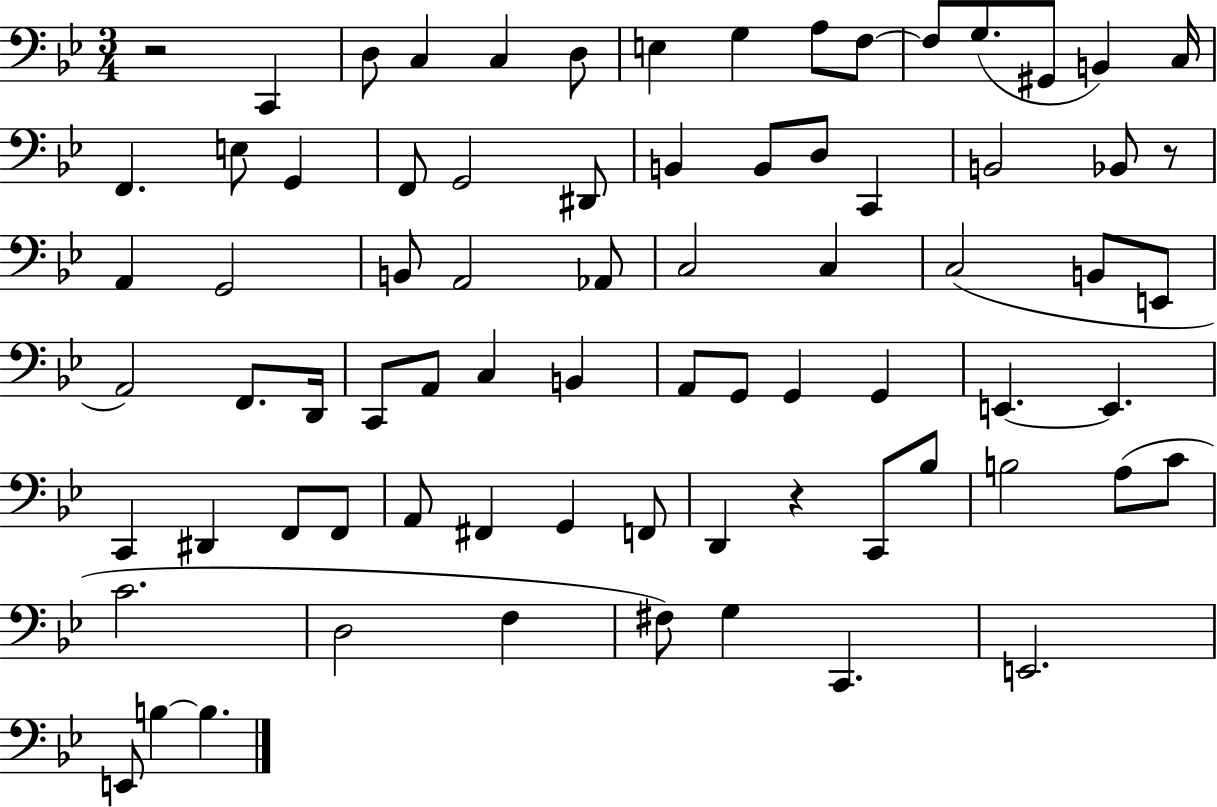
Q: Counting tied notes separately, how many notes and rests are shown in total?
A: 76